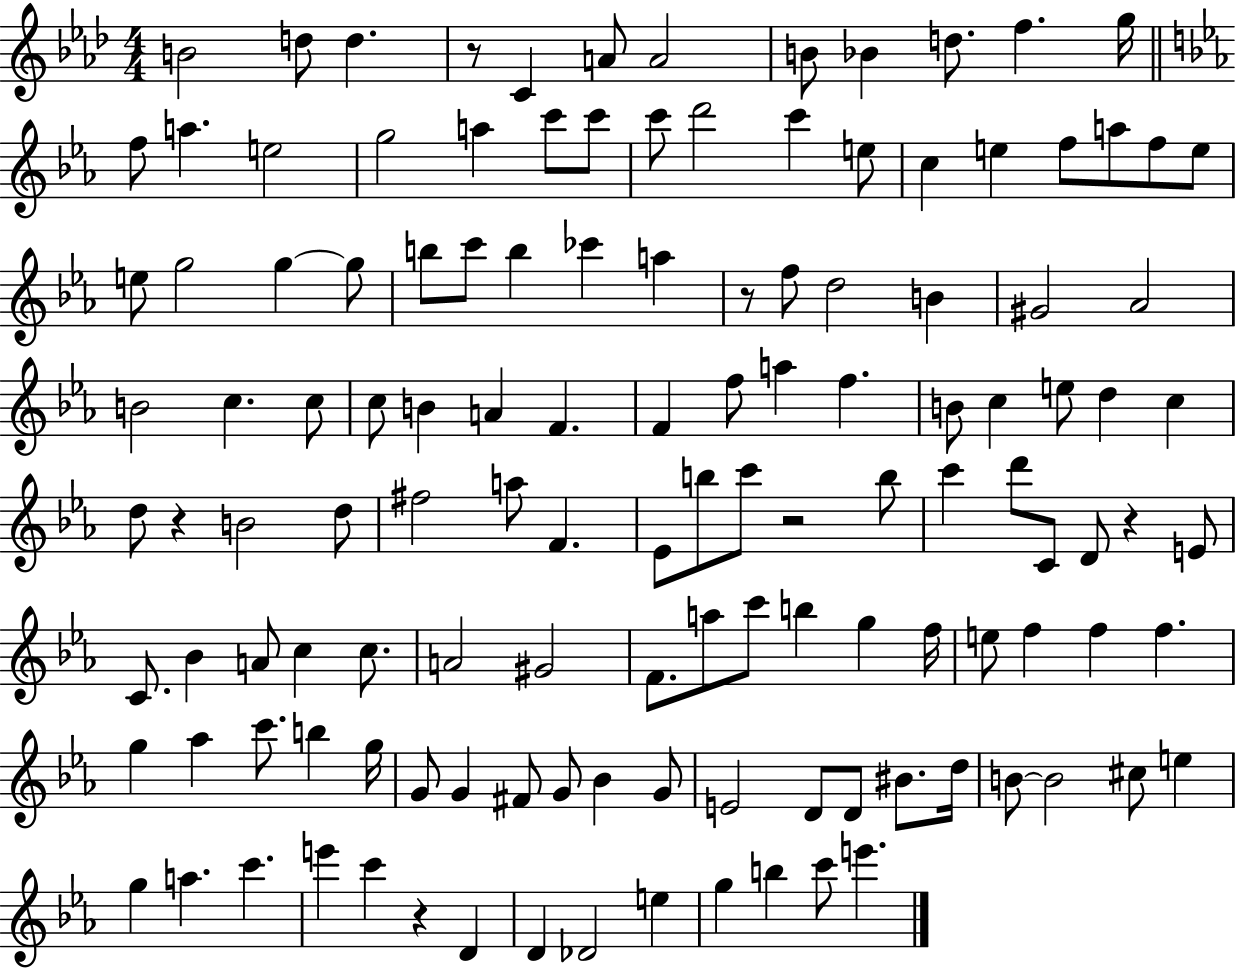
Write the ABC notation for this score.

X:1
T:
M:4/4
L:1/8
K:Ab
=B4 =d =d3 | z C2 =A =A4 | =B _B2 =d3/2 f3 g/2 ||
K:Cm
f =a3 =e4 | g4 =a2 c' c' | c' d'4 c'2 =e | c2 =e2 f =a f =e |
=e g4 g2- g | =b c' =b2 _c'2 =a2 | z f d4 =B2 | ^G4 A4 |
=B4 c3 c | c =B2 =A2 F3 | F2 f =a2 f3 | =B c2 =e d2 c2 |
d z2 =B4 d | ^f4 =a =F3 | E =b c' z4 =b | c'2 d' C D z2 =E |
C3/2 B2 =A c2 c3/2 | =A4 ^G4 | F3/2 =a c' =b2 g2 f/2 | =e f2 f2 f3 |
g2 a2 c'3/2 =b2 g/2 | G G2 ^F G B2 G | =E4 D D ^B3/2 d/2 | =B- =B4 ^c =e2 |
g2 =a3 c'3 | =e'2 c'2 z2 D2 | D2 _D4 =e2 | g2 =b2 c' =e'3 |]